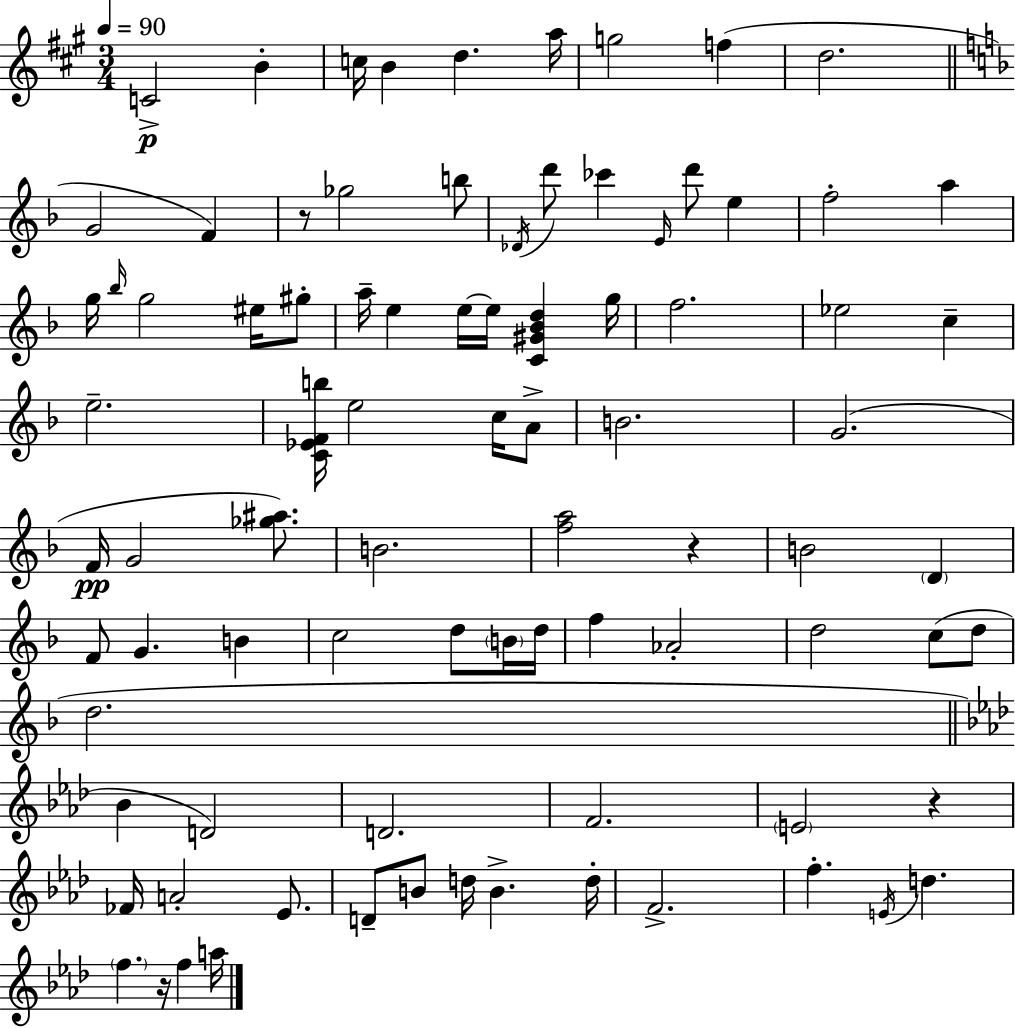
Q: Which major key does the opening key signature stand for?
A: A major